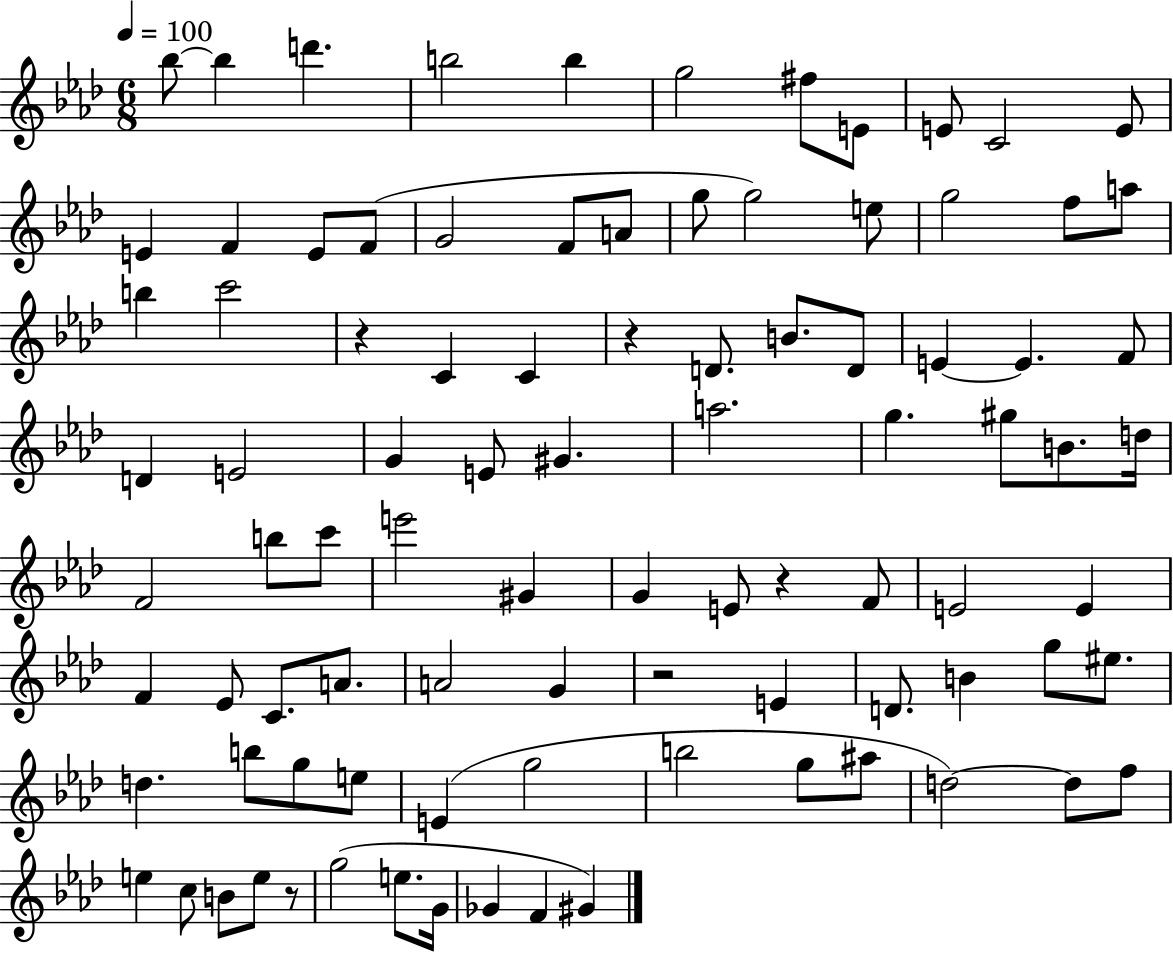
Bb5/e Bb5/q D6/q. B5/h B5/q G5/h F#5/e E4/e E4/e C4/h E4/e E4/q F4/q E4/e F4/e G4/h F4/e A4/e G5/e G5/h E5/e G5/h F5/e A5/e B5/q C6/h R/q C4/q C4/q R/q D4/e. B4/e. D4/e E4/q E4/q. F4/e D4/q E4/h G4/q E4/e G#4/q. A5/h. G5/q. G#5/e B4/e. D5/s F4/h B5/e C6/e E6/h G#4/q G4/q E4/e R/q F4/e E4/h E4/q F4/q Eb4/e C4/e. A4/e. A4/h G4/q R/h E4/q D4/e. B4/q G5/e E#5/e. D5/q. B5/e G5/e E5/e E4/q G5/h B5/h G5/e A#5/e D5/h D5/e F5/e E5/q C5/e B4/e E5/e R/e G5/h E5/e. G4/s Gb4/q F4/q G#4/q